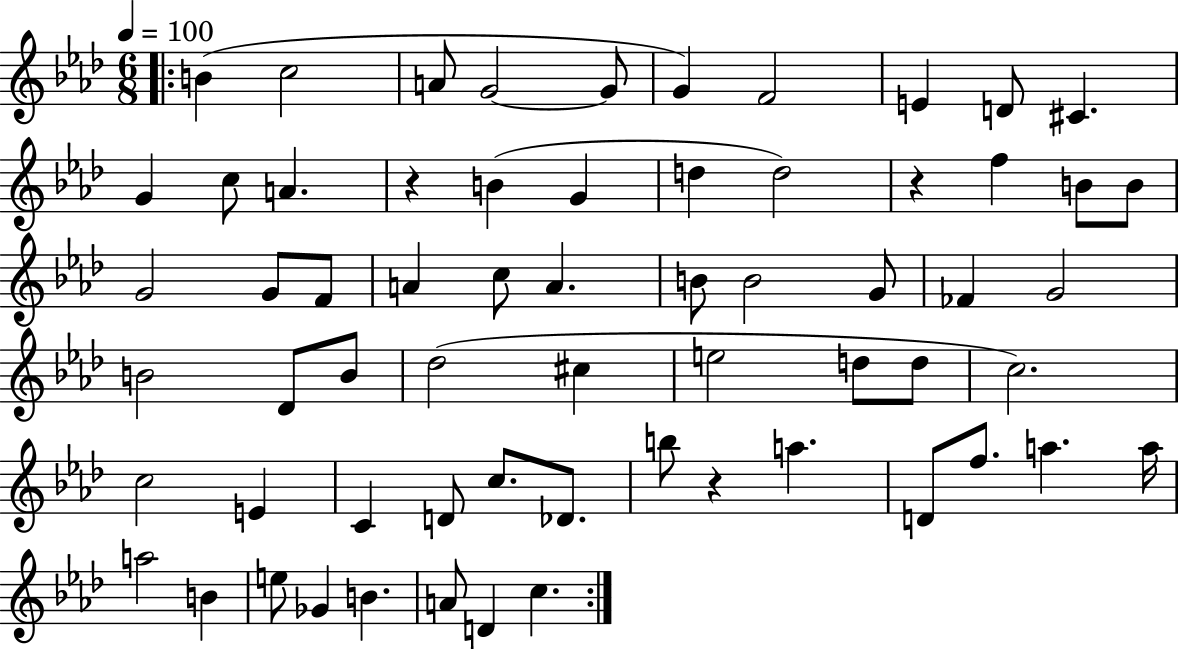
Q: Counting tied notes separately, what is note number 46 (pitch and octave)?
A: Db4